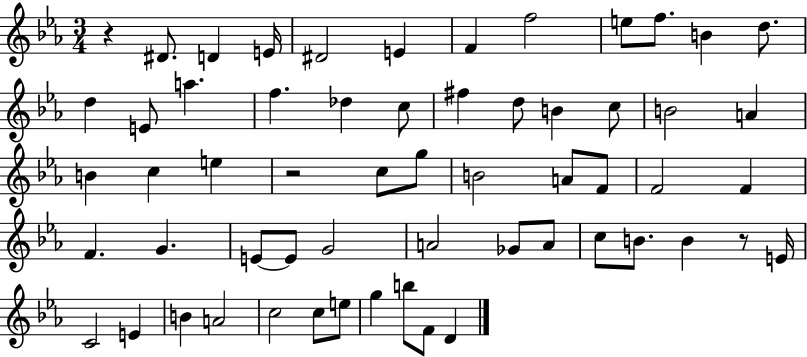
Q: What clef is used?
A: treble